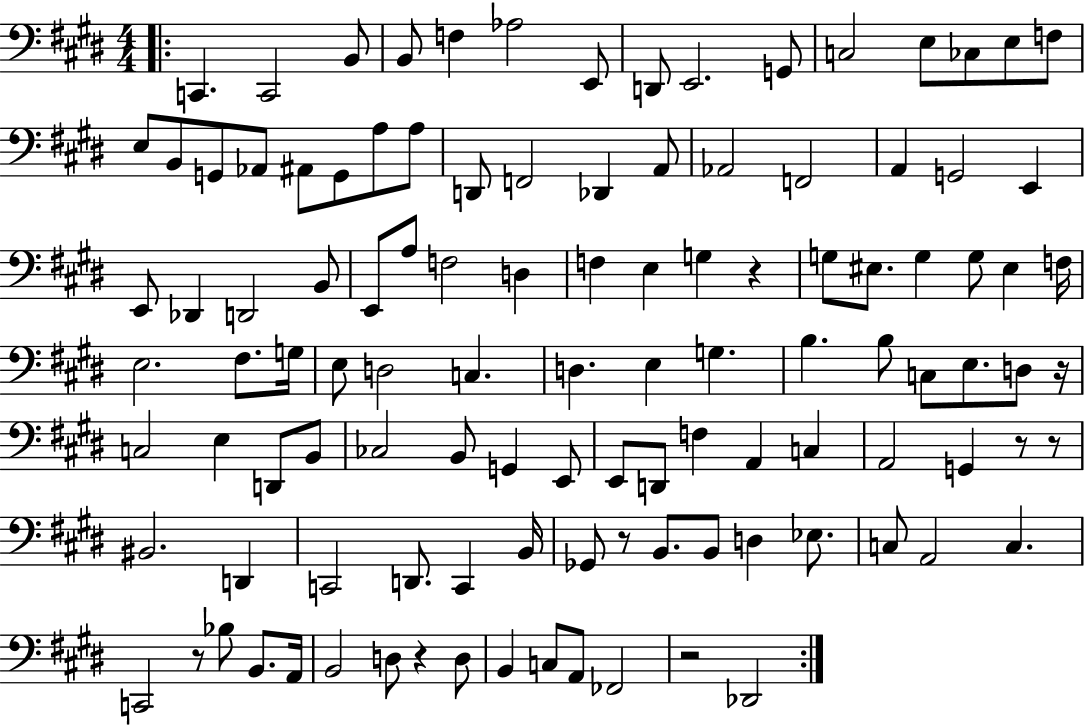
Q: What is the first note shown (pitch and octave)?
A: C2